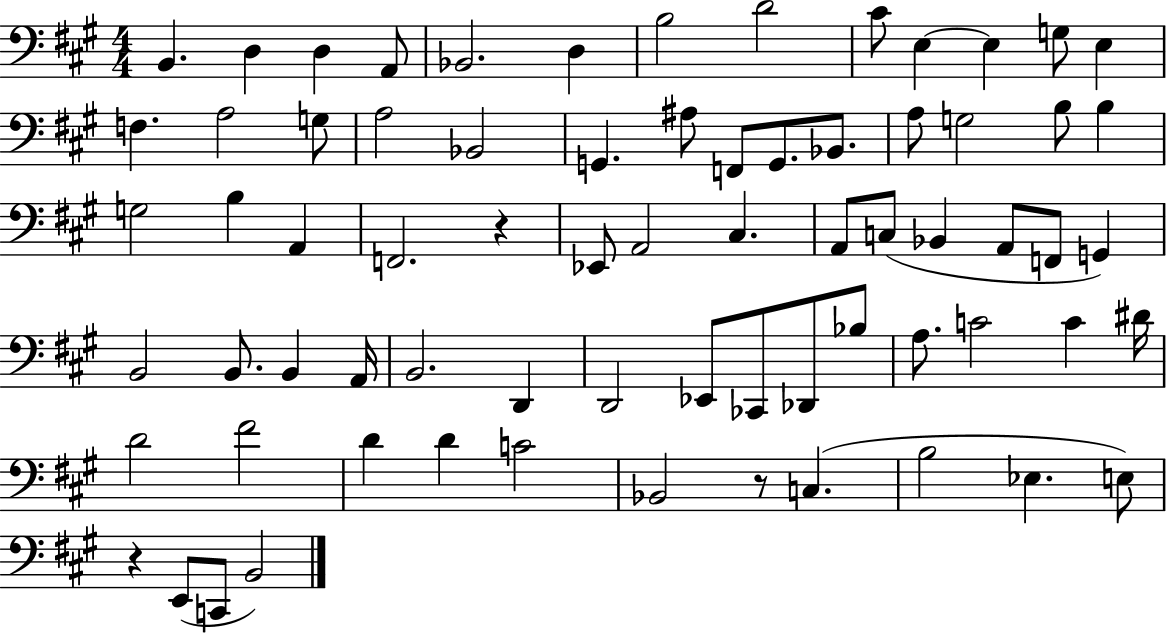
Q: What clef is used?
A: bass